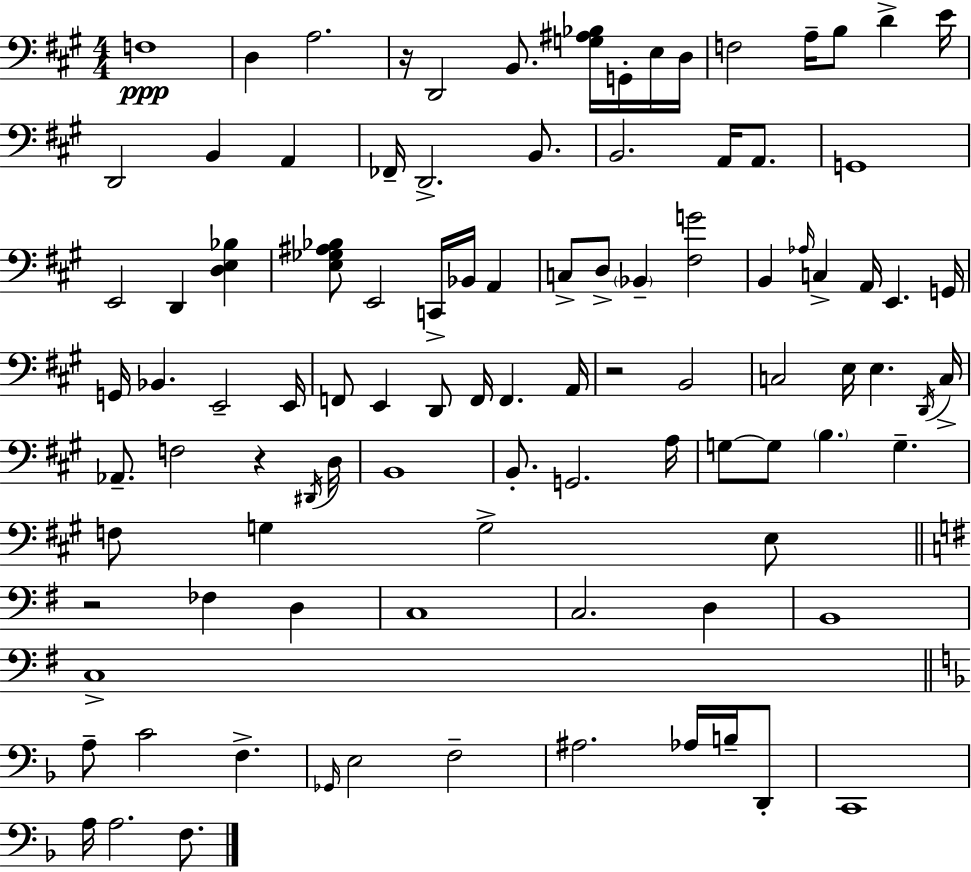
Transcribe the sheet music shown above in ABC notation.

X:1
T:
M:4/4
L:1/8
K:A clef=bass
!ppp!=F,8 | D,2 A,6 | z/2 D,,4 B,,3/2 [=G,^A,_B,]/2 .=G,,/2 E,/2 D,/2 | =F,4 !tenuto!A,/2 B, !accent!D2 E/2 |
D,,4 B,,2 A,,2 | !tenuto!_F,,/2 !accent!D,,6 B,,3/2 | B,,6 A,,/2 A,,3/2 | =G,,8 |
E,,4 D,,2 [D,E,_B,]2 | [E,_G,^A,_B,] E,,4 !accent!=C,,/2 _B,,/2 =A,,2 | !accent!=C, !accent!D, !tenuto!_B,,2 [F,=G]4 | B,,2 {_A,/2} !accent!=C,2 =A,,/2 E,,3 =G,,/2 |
=G,,/2 _B,,3 !tenuto!E,,4 E,,/2 | =F,, E,,2 D,, =F,,/2 =F,,3 A,,/2 | z4 B,,4 | =C,4 E,/2 E,3 {/D,,/2} !accent!=C,/2 |
!tenuto!_A,,3/2 =F,4 z2 {/^D,,/2} =D,/2 | B,,8 | .B,,3/2 =G,,6 A,/2 | =G,- =G, B,3 !tenuto!=G,3 |
=F, =G,2 !accent!=G,4 E, ||
K:Em clef=bass
z4 _F,2 D,2 | C,8 | C,6 D,2 | B,,8 |
!accent!C,8 ||
K:Dm clef=bass
!tenuto!A, C4 !accent!F,3 | {_G,,/2} E,4 !tenuto!F,4 | ^A,6 _A,/2 !tenuto!=B,/2 .D,, | C,,8 |
A,/2 A,6 F,3/2 |]